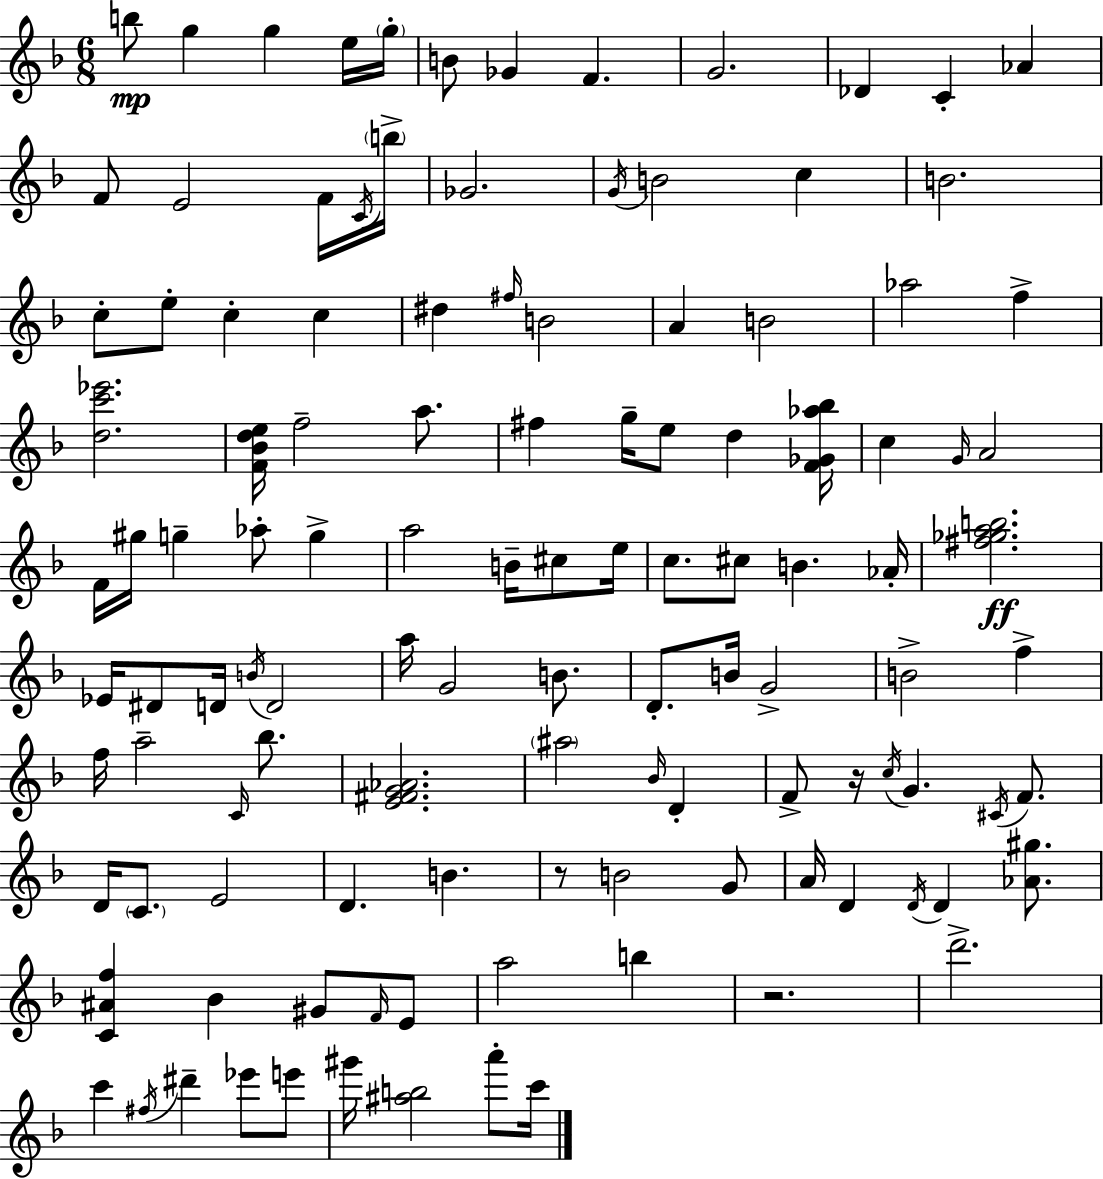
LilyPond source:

{
  \clef treble
  \numericTimeSignature
  \time 6/8
  \key f \major
  b''8\mp g''4 g''4 e''16 \parenthesize g''16-. | b'8 ges'4 f'4. | g'2. | des'4 c'4-. aes'4 | \break f'8 e'2 f'16 \acciaccatura { c'16 } \parenthesize b''16-> | ges'2. | \acciaccatura { g'16 } b'2 c''4 | b'2. | \break c''8-. e''8-. c''4-. c''4 | dis''4 \grace { fis''16 } b'2 | a'4 b'2 | aes''2 f''4-> | \break <d'' c''' ees'''>2. | <f' bes' d'' e''>16 f''2-- a''8. | fis''4 g''16-- e''8 d''4 <f' ges' aes'' bes''>16 | c''4 \grace { g'16 } a'2 | \break f'16 gis''16 g''4-- aes''8-. g''4-> | a''2 b'16-- cis''8 e''16 | c''8. cis''8 b'4. aes'16-. | <fis'' ges'' a'' b''>2.\ff | \break ees'16 dis'8 d'16 \acciaccatura { b'16 } d'2 | a''16 g'2 b'8. | d'8.-. b'16 g'2-> | b'2-> f''4-> | \break f''16 a''2-- \grace { c'16 } bes''8. | <e' fis' g' aes'>2. | \parenthesize ais''2 \grace { bes'16 } d'4-. | f'8-> r16 \acciaccatura { c''16 } g'4. \acciaccatura { cis'16 } f'8. | \break d'16 \parenthesize c'8. e'2 | d'4. b'4. | r8 b'2 g'8 | a'16 d'4 \acciaccatura { d'16 } d'4 <aes' gis''>8. | \break <c' ais' f''>4 bes'4 gis'8 \grace { f'16 } e'8 | a''2 b''4 | r2. | d'''2.-> | \break c'''4 \acciaccatura { fis''16 } dis'''4-- ees'''8 e'''8 | gis'''16 <ais'' b''>2 a'''8-. c'''16 | \bar "|."
}